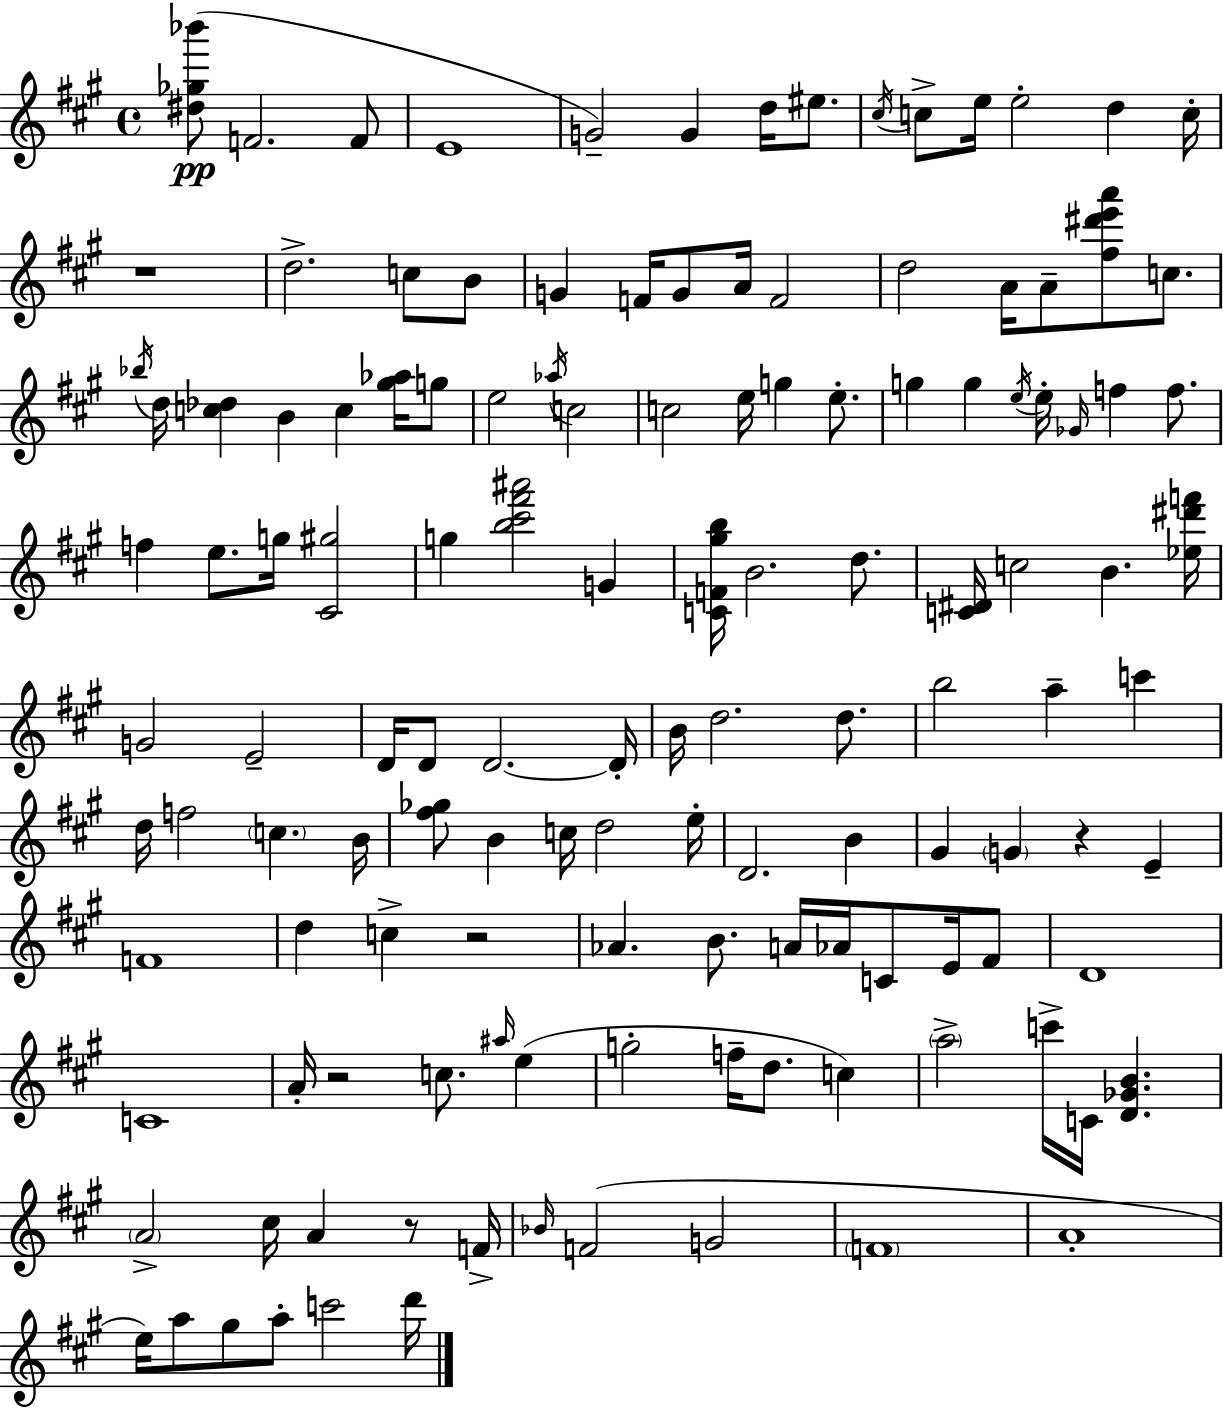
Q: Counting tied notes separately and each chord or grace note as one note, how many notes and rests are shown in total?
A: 132